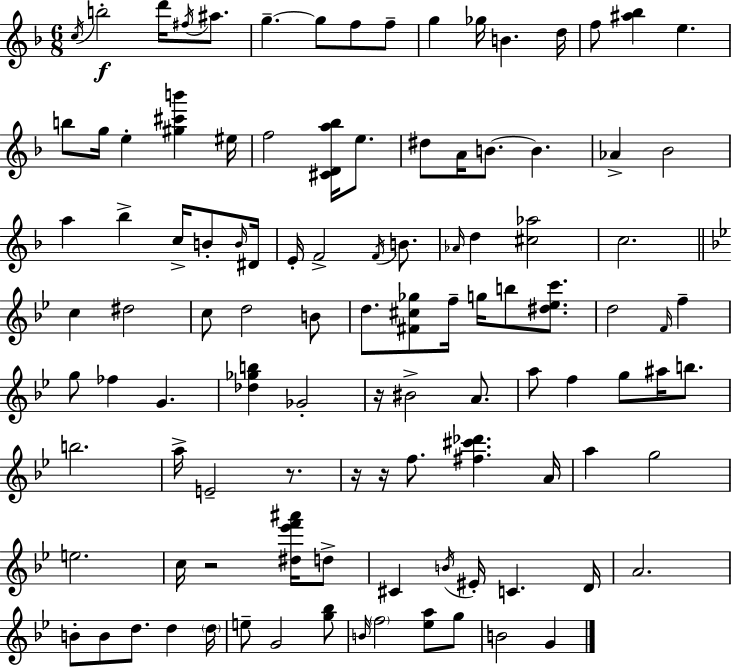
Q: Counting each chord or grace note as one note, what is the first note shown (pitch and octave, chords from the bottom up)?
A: C5